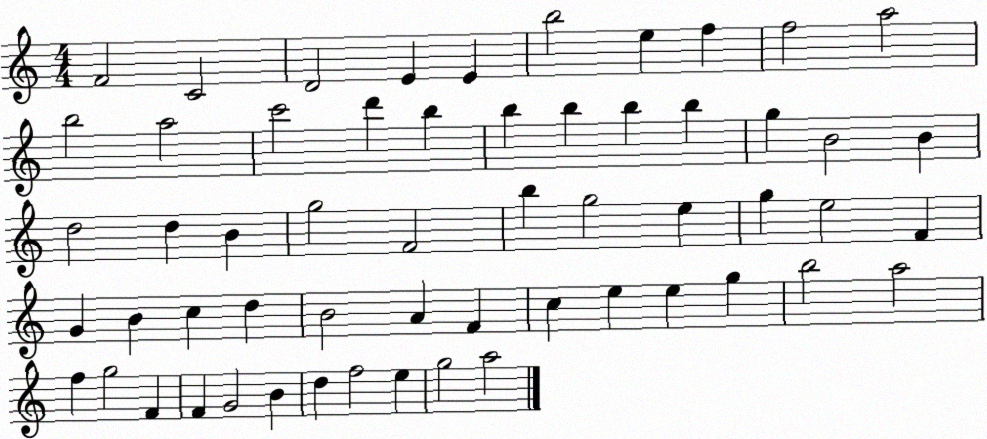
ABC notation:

X:1
T:
M:4/4
L:1/8
K:C
F4 C4 | D4 E2 E2 | b4 e2 f2 | f4 a4 |
b4 a4 | c'4 d'2 b2 | b2 b2 b2 b2 | g2 B4 B2 |
d4 d2 B2 | g4 F4 | b2 g4 e2 | g2 e4 F2 |
G2 B2 c2 d2 | B4 A2 F2 | c2 e2 e2 g2 | b4 a4 |
f2 g4 F2 | F2 G4 B2 | d2 f4 e2 | g4 a4 |]